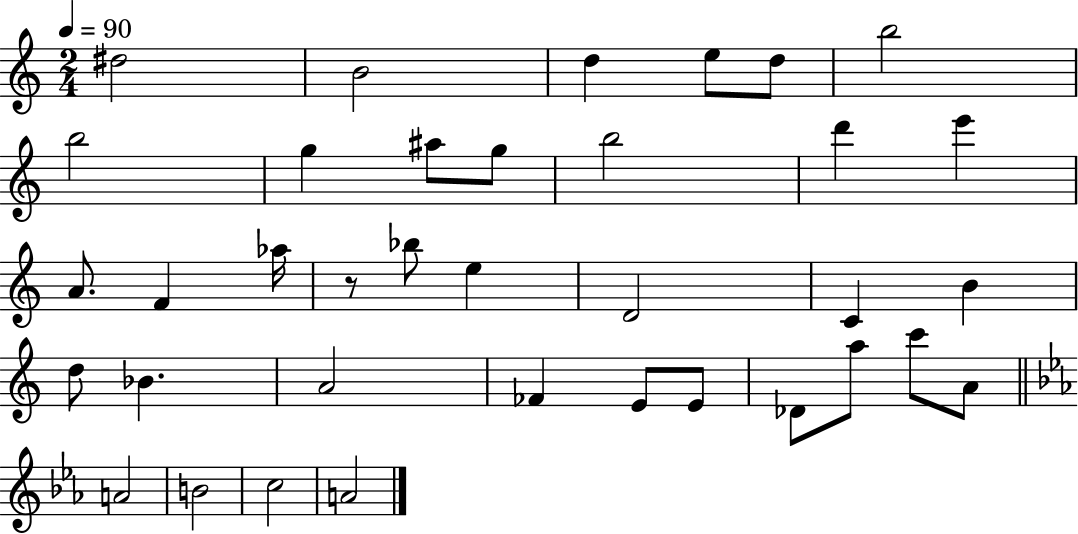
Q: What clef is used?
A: treble